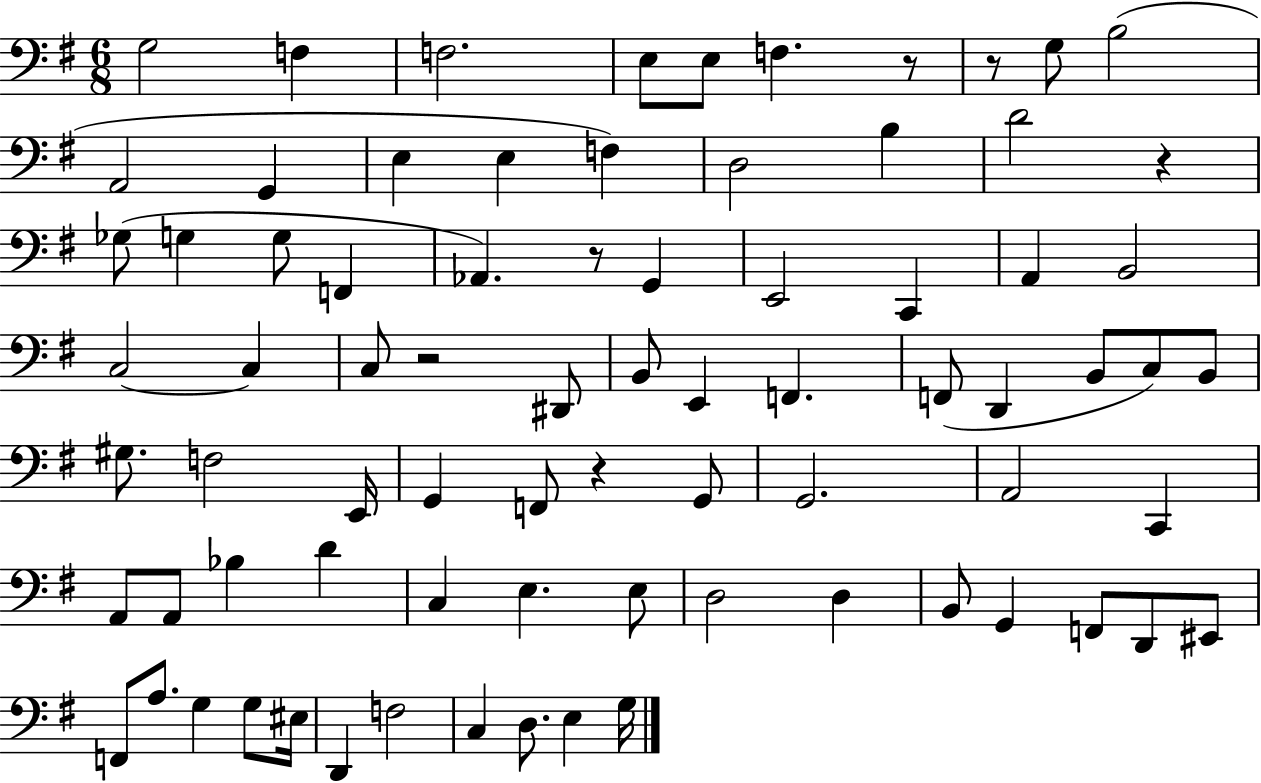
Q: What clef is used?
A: bass